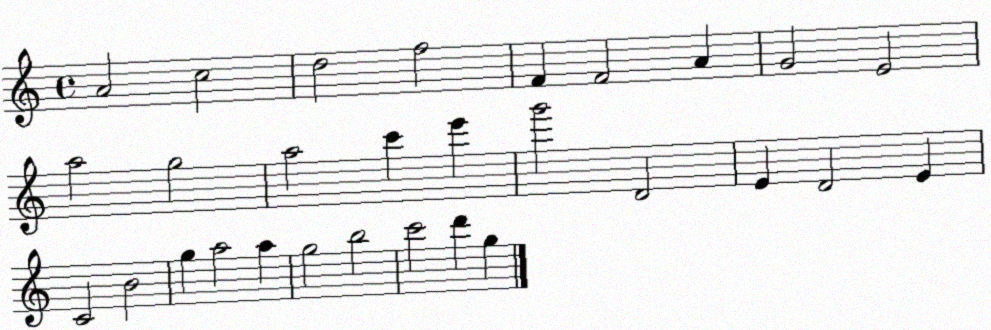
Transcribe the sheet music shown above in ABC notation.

X:1
T:
M:C
L:1/8
K:C
A4 c4 | d4 f4 | F2 F4 A2 | G4 E4 |
a4 g4 | a4 c'2 e'2 | g'4 D4 | E2 D4 E2 |
C4 B4 | g2 a4 a2 | g4 b4 | c'4 d'2 g2 |]